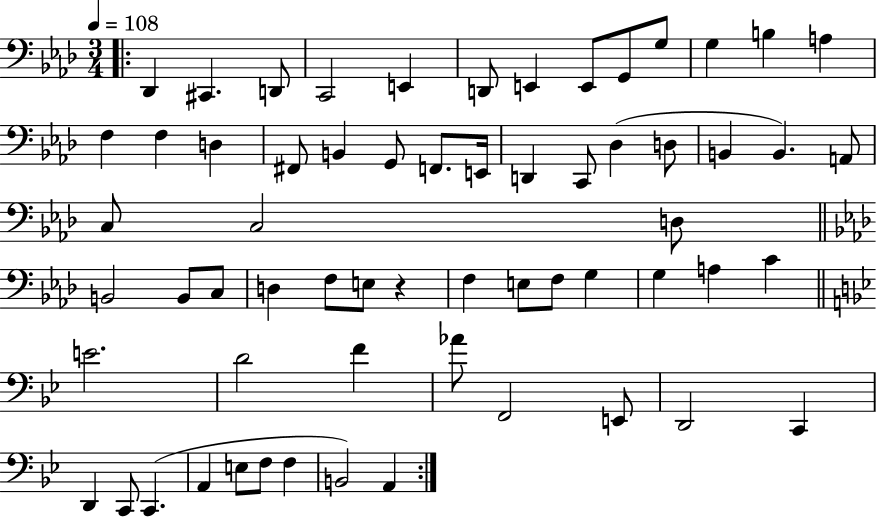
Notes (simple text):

Db2/q C#2/q. D2/e C2/h E2/q D2/e E2/q E2/e G2/e G3/e G3/q B3/q A3/q F3/q F3/q D3/q F#2/e B2/q G2/e F2/e. E2/s D2/q C2/e Db3/q D3/e B2/q B2/q. A2/e C3/e C3/h D3/e B2/h B2/e C3/e D3/q F3/e E3/e R/q F3/q E3/e F3/e G3/q G3/q A3/q C4/q E4/h. D4/h F4/q Ab4/e F2/h E2/e D2/h C2/q D2/q C2/e C2/q. A2/q E3/e F3/e F3/q B2/h A2/q